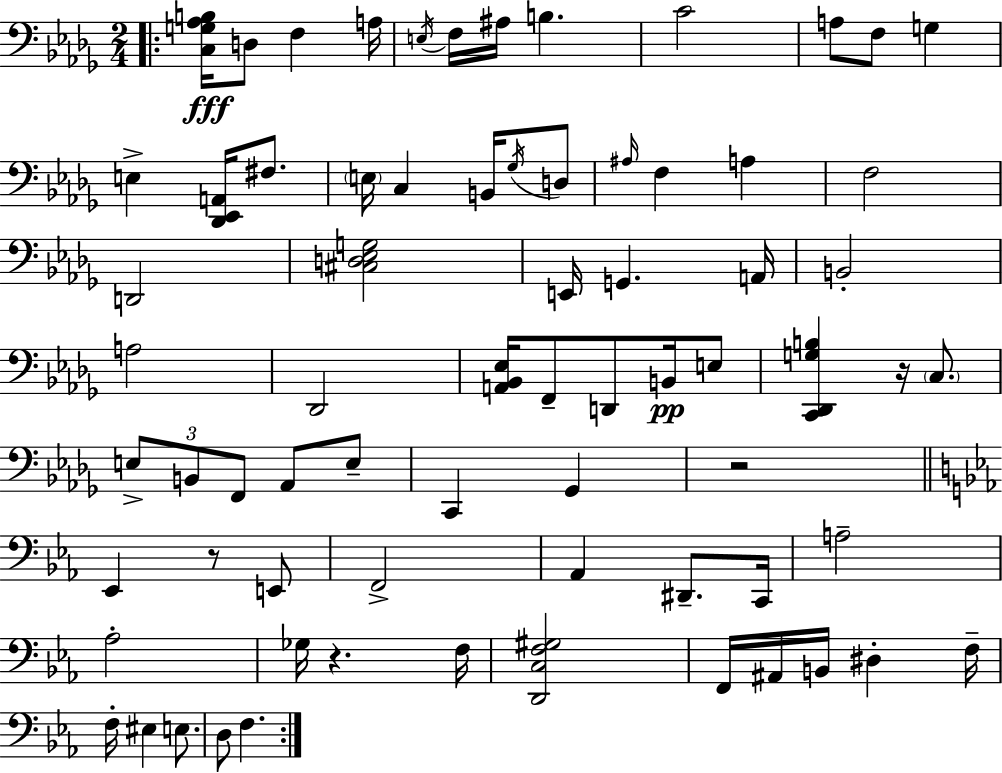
X:1
T:
M:2/4
L:1/8
K:Bbm clef=bass
|: !fff![C,=G,A,=B,]/2 =D, F,2 =A,/2 | {/=E,/2} F,/2 ^A,/2 =B,3 | C4 | =A, F, =G,2 |
!accent!=E,2 [D,,_E,,=A,,]/2 ^F,3/2 | =E,/2 C,2 =B,,/2 {/G,/2} =D, | {^A,/2} F,2 =A,2 | F,4 |
=D,,4 | [^C,=D,E,=G,]4 | =E,,/2 =G,,3 =A,,/2 | .=B,,4 |
=A,4 | D,,4 | [=A,,B,,E,]/2 !tenuto!F,, =D,, !pp!=B,,/2 =E, | [C,,D,,=G,=B,]2 z/2 C,3/2 |
(3!accent!=E, =B,, F,, A,, !tenuto!=E, | C,,2 G,,2 | z4 ||
K:Eb clef=bass
E,,2 z =E,, | !accent!F,,4 | A,,2 !tenuto!^D,,3/2 C,,/2 | !tenuto!=A,4 |
.A,4 | _G,/2 z3 F,/2 | [D,,C,F,^G,]4 | F,,/2 ^A,,/2 =B,,/2 .^D,2 !tenuto!F,/2 |
.F,/2 ^E,2 =E,3/2 | D, F,3 :|